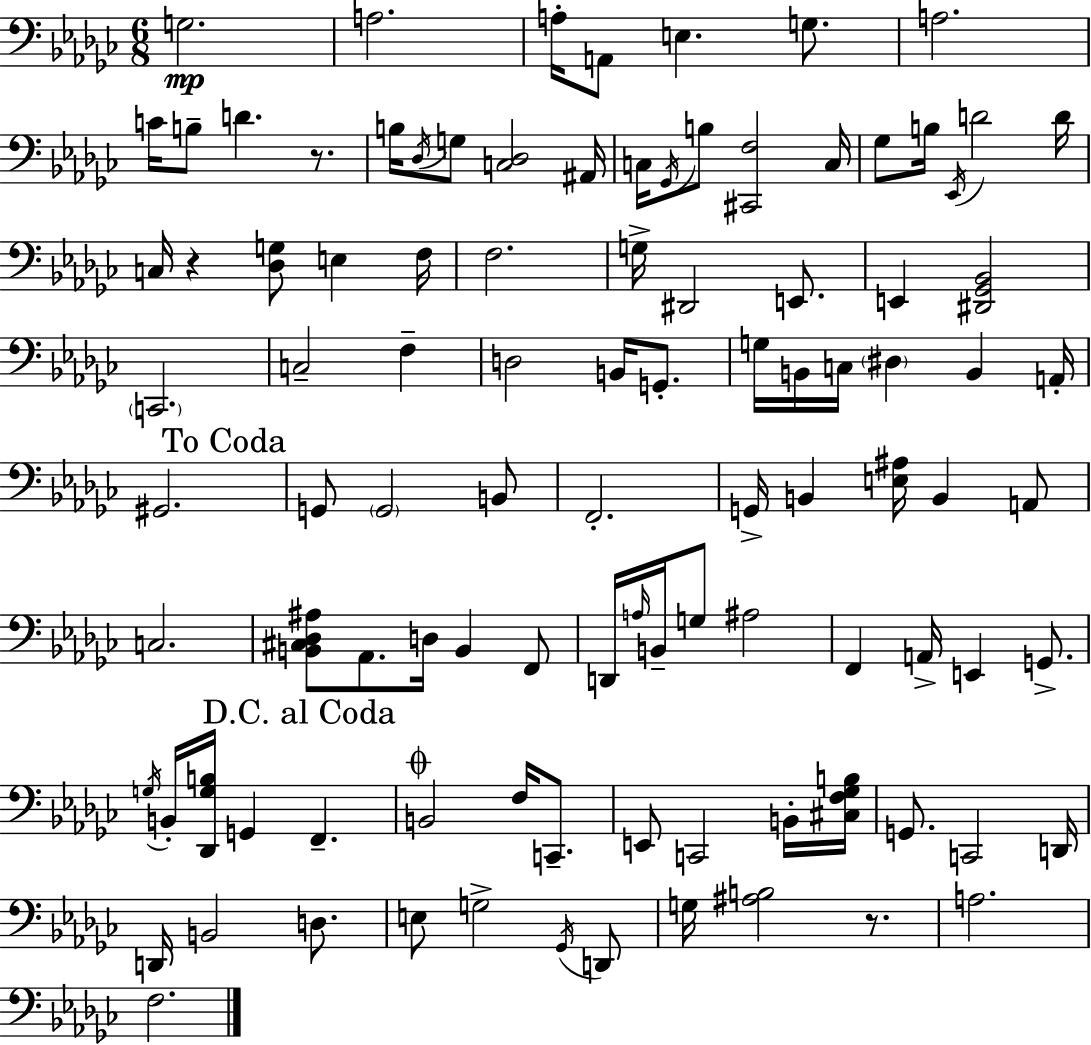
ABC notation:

X:1
T:
M:6/8
L:1/8
K:Ebm clef=bass
!mp!=G,6 | =A,6 | .=A,/2 =A,, =E,3 =G,3/2 | =A,6 |
=C/2 !tenuto!=B, =D3 z3/2 | =B,/2 {/D,/2} =G, [=C,D,]4 ^A,,/2 | =C,/2 {/G,,/2} =B, [^C,,F,]4 =C,/2 | G, =B,/2 {/E,,/2} =D4 =D/2 |
=C,/2 z2 [D,=G,] =E,2 F,/2 | F,6 | !accent!=G,/2 ^D,,4 =E,,3/2 | =E,,2 [^D,,G,,B,,]4 |
=C,,6 | !tenuto!=C,4 !tenuto!F,2 | =D,4 =B,,/2 .=G,,3/2 | =G,/2 =B,,/2 =C,/2 ^D,2 =B,,2 .=A,,/2 |
^G,,6 "^To Coda"| =G,, =G,,4 =B,, | .F,,6 | !accent!=G,,/2 =B,,2 [=E,^A,]/2 =B,,2 =A,, |
=C,6 | [=B,,^C,D,^A,] _A,,3/2 =D,/2 =B,,2 F,, | =D,,/2 {=A,/2} !tenuto!=B,,/2 =G, ^A,4 | F,,2 !accent!=A,,/2 =E,,2 !accent!=G,,3/2 |
{/=G,/2} .=B,,/2 [D,,=G,=B,]/2 =G,,2 !tenuto!F,,3 "^D.C. al Coda"| !coda!=B,,4 F,/2 !tenuto!=C,,3/2 | =E,, =C,,4 .=B,,/2 [^C,F,G,=B,]/2 | =G,,3/2 =C,,4 =D,,/2 |
=D,,/2 =B,,4 =D,3/2 | =E, !accent!=G,4 {/_G,,/2} =D,, | =G,/2 [^A,=B,]4 z3/2 | =A,6 |
F,6 |]